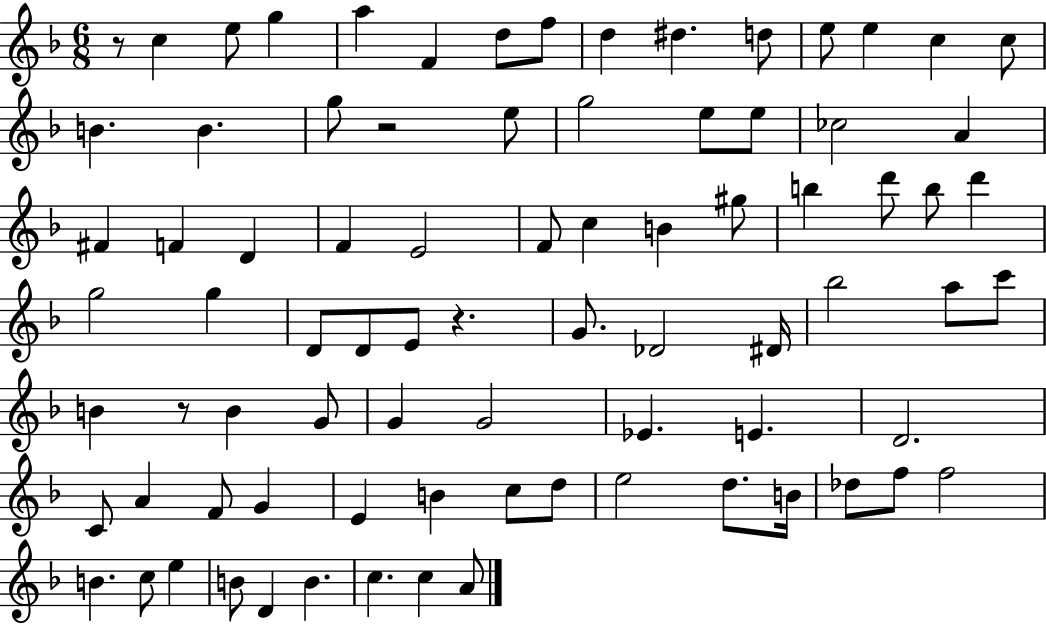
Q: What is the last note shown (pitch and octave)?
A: A4